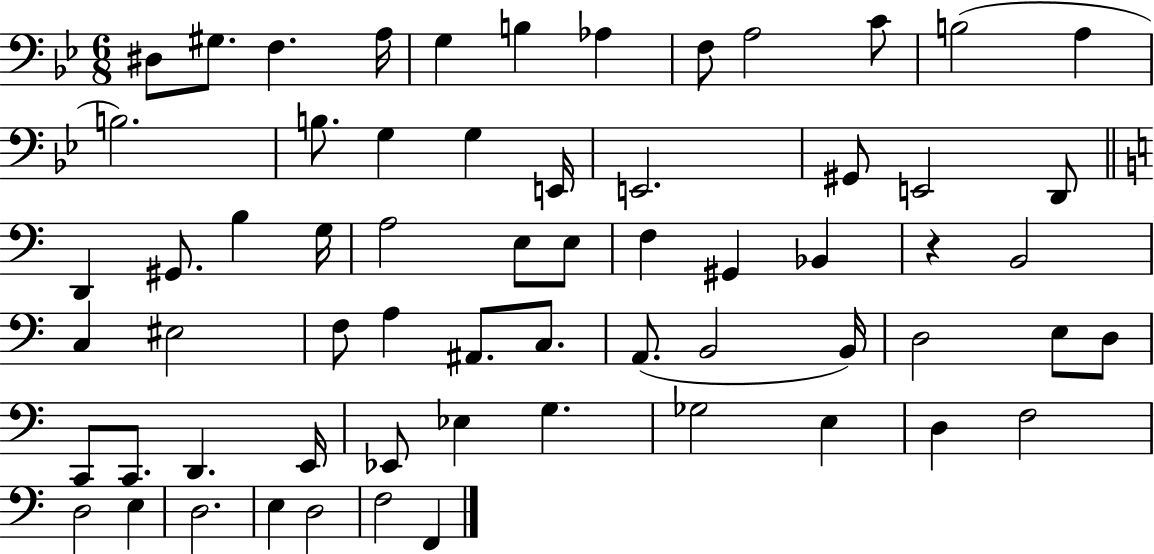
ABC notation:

X:1
T:
M:6/8
L:1/8
K:Bb clef=bass
^D, ^G,3/2 F,3 A,/2 | G,2 =B,2 _A,2 | F, A,4 C | (=B,4 A,2 |
=B,6) | =B,3/2 G,2 G,2 =E,,/2 | =E,,6 | ^G,, =E,,4 D,, ||
K:C clef=bass
D,,2 ^G,,3/2 B,2 =G,/2 | A,4 E, E, | F,2 ^G,,2 _B,,2 | z2 B,,4 |
C,2 ^E,4 | F, A,2 ^A,,3/2 C,3/2 | (A,,3/2 B,,4 B,,/2) | D,4 E, D, |
C,, C,,3/2 D,,3 E,,/2 | _E,, _E,2 G,3 | _G,4 E,2 | D,2 F,4 |
D,4 E,2 | D,6 | E,2 D,4 | F,4 F,,2 |]